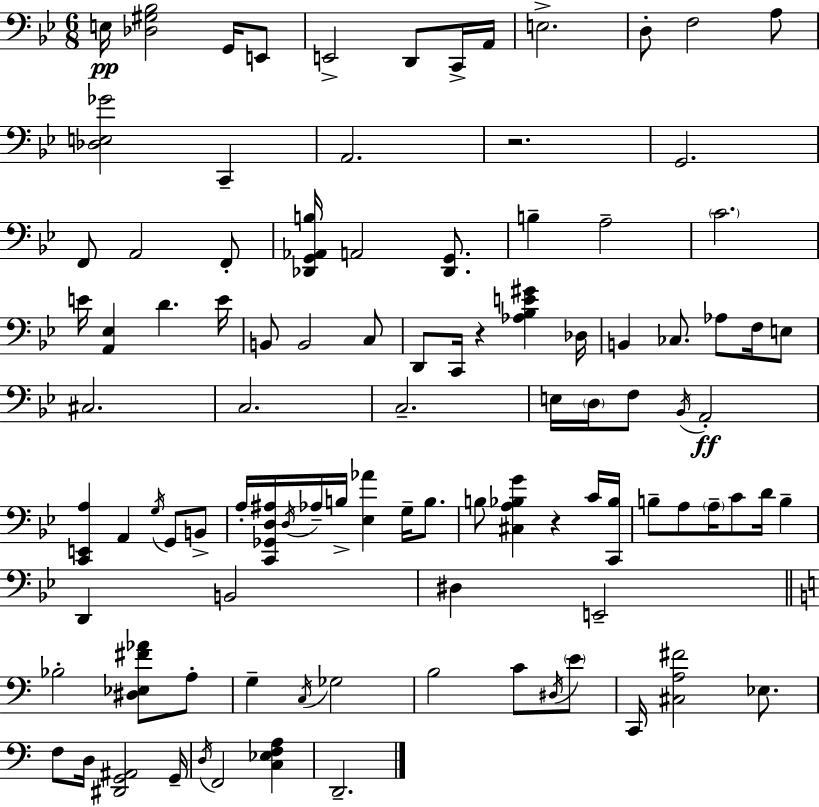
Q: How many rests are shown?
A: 3